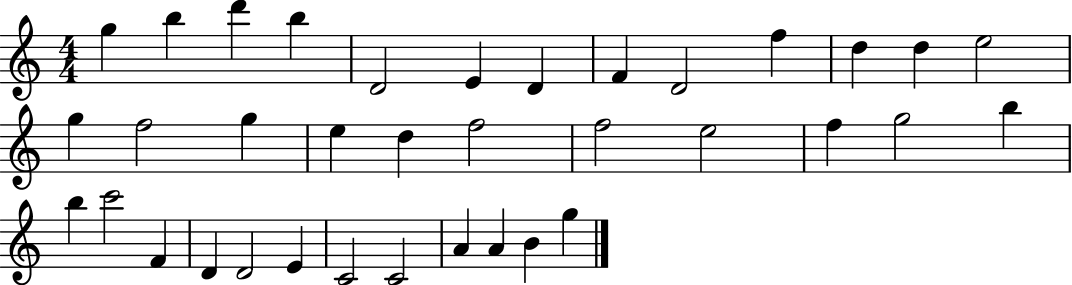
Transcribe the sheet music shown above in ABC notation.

X:1
T:
M:4/4
L:1/8
K:C
g2 b2 d'2 b2 | D4 E2 D2 | F2 D4 f2 | d2 d2 e4 |
g2 f4 g2 | e2 d2 f4 | f4 e4 | f2 g4 b2 |
b2 c'4 F2 | D2 D4 E2 | C4 C4 | A2 A2 B2 g2 |]